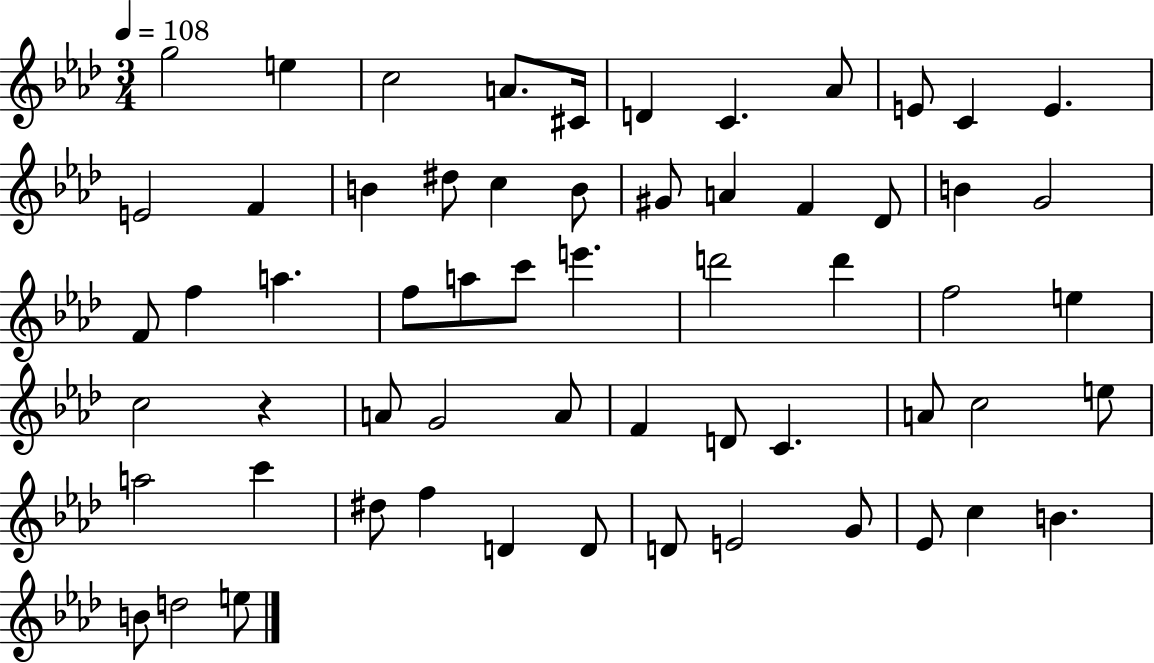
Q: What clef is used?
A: treble